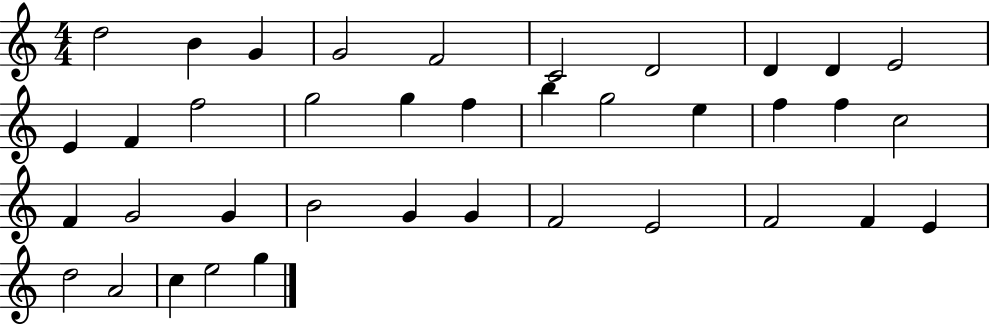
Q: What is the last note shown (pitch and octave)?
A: G5